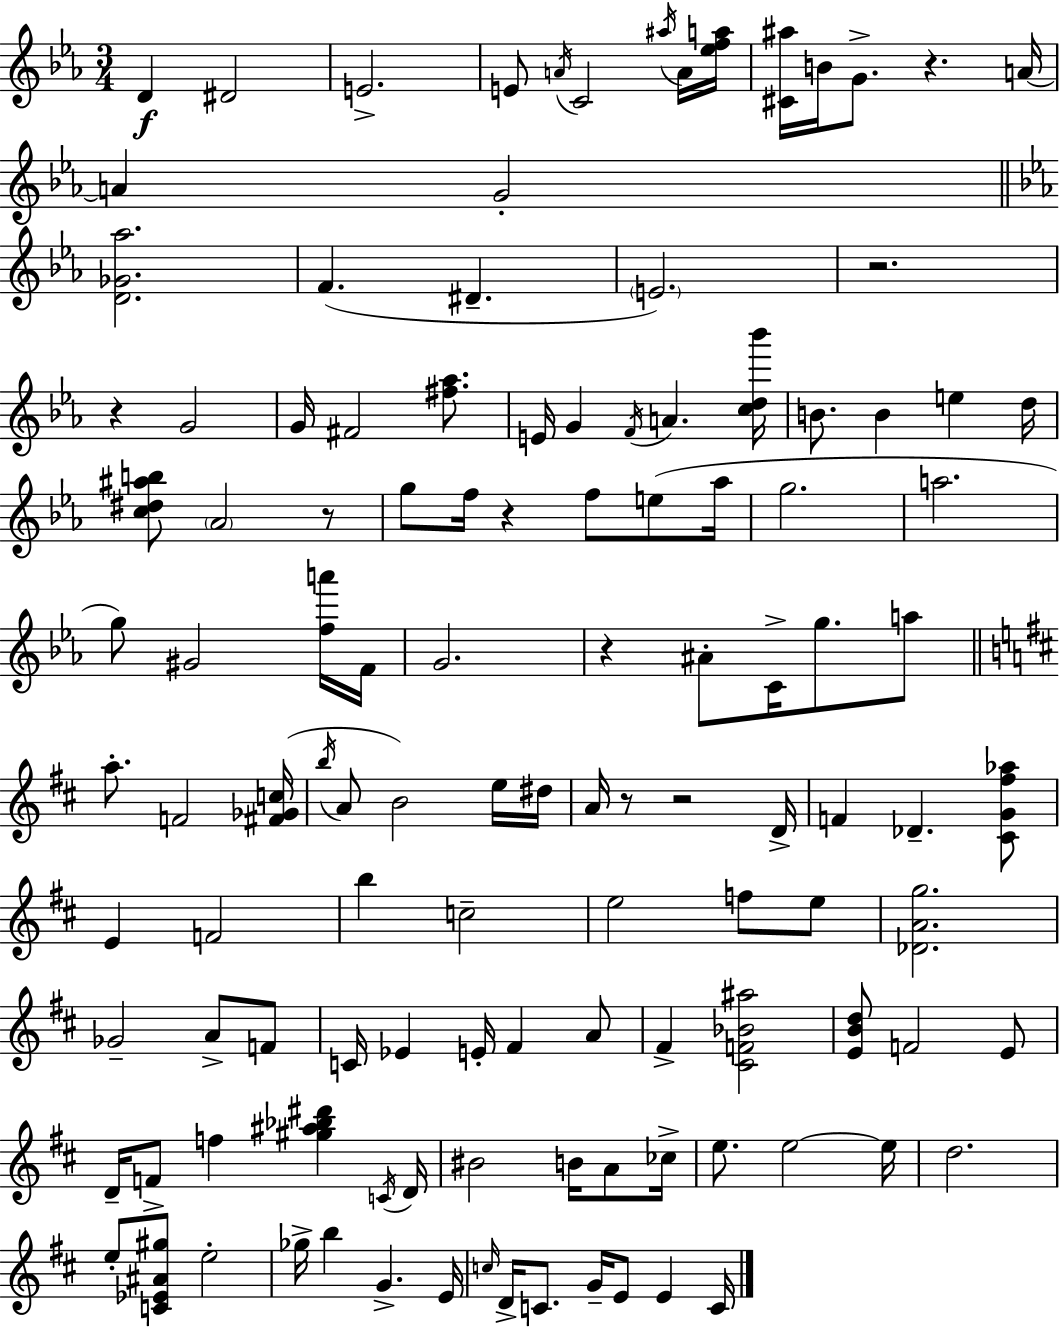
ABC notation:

X:1
T:
M:3/4
L:1/8
K:Eb
!f!D2 ^D4 | !accent!=E6 | =E {/=A/2} C4 {/^a/2} =A/2 [_ef=a]/2 | [^C^a]/2 =B/2 !accent!G3/2 z3 =A/2- |
=A2 .G4 ||
K:Cm
[D_Ga]6 | (F3 !tenuto!^D3 | =E6) | z6 |
z2 G4 | G/2 ^F4 [^fa]3/2 | =E/2 G2 {/F/2} =A3 [cdb']/2 | =B3/2 =B2 =e2 d/2 |
[c^d^a=b] _A4 z | g f/2 z2 f (=e a/2 | g6 | =a6 |
g) ^G4 [f=a']/2 F/2 | G6 | z2 .^A !accent!C/2 g3/2 =a ||
K:D
.a3/2 =F4 ([^F_G=c]/2 | {/b/2} A B4) e/2 ^d/2 | A/2 z z4 !accent!D/2 | =F2 !tenuto!_D3 [CG^f_a] |
E2 =F4 | b2 !tenuto!=c4 | e4 =f e | [_DAg]6 |
!tenuto!_G4 !accent!A =F | =C/2 _E2 .=E/2 F2 A | !accent!F2 [C=F_B^a]4 | [EBd] =F4 E |
!tenuto!D/2 !accent!=F =f2 [^g^a_b^d']2 {/=C/2} =D/2 | ^B4 =B/2 A !accent!_c/2 | e3/2 e4- e/2 | d6 |
.e [=C_E^A^g] .=e4 | !accent!_g/2 b2 !accent!=G3 E/2 | {=c/2} !accent!D/2 =C3/2 !tenuto!G/2 E E2 =C/2 |]